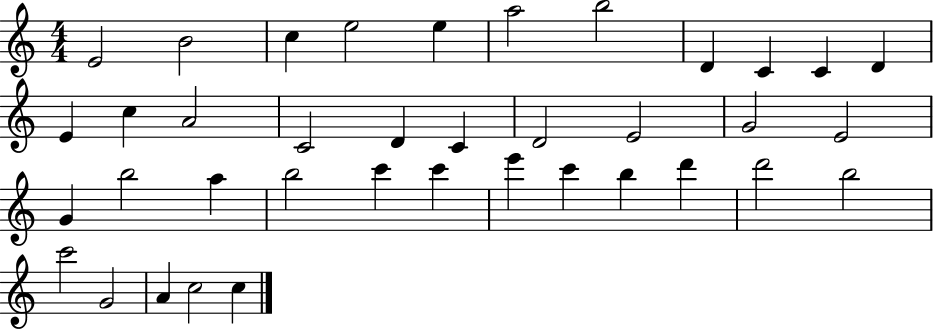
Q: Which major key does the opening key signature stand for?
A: C major